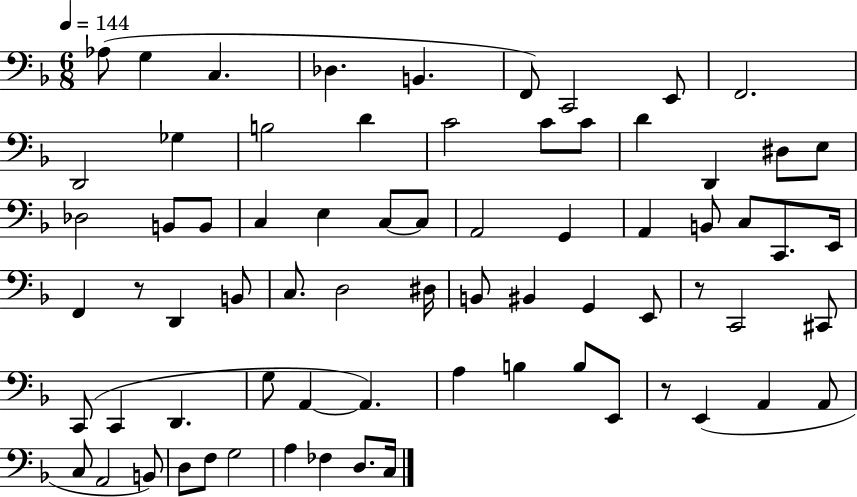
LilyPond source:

{
  \clef bass
  \numericTimeSignature
  \time 6/8
  \key f \major
  \tempo 4 = 144
  aes8( g4 c4. | des4. b,4. | f,8) c,2 e,8 | f,2. | \break d,2 ges4 | b2 d'4 | c'2 c'8 c'8 | d'4 d,4 dis8 e8 | \break des2 b,8 b,8 | c4 e4 c8~ c8 | a,2 g,4 | a,4 b,8 c8 c,8. e,16 | \break f,4 r8 d,4 b,8 | c8. d2 dis16 | b,8 bis,4 g,4 e,8 | r8 c,2 cis,8 | \break c,8( c,4 d,4. | g8 a,4~ a,4.) | a4 b4 b8 e,8 | r8 e,4( a,4 a,8 | \break c8 a,2 b,8) | d8 f8 g2 | a4 fes4 d8. c16 | \bar "|."
}